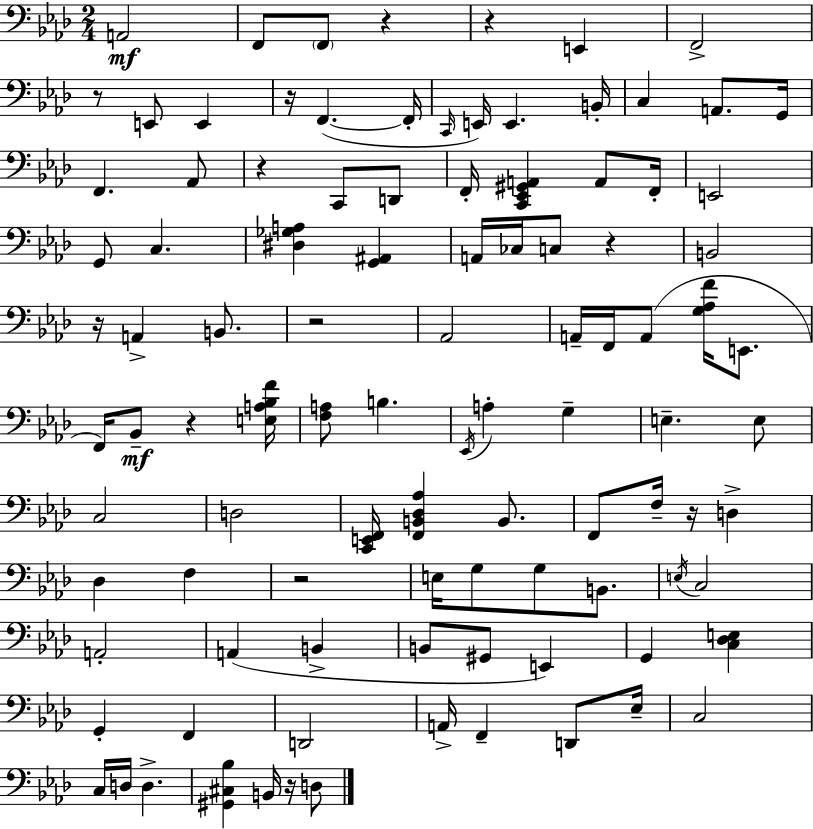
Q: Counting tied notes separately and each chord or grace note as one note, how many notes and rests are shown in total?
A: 101